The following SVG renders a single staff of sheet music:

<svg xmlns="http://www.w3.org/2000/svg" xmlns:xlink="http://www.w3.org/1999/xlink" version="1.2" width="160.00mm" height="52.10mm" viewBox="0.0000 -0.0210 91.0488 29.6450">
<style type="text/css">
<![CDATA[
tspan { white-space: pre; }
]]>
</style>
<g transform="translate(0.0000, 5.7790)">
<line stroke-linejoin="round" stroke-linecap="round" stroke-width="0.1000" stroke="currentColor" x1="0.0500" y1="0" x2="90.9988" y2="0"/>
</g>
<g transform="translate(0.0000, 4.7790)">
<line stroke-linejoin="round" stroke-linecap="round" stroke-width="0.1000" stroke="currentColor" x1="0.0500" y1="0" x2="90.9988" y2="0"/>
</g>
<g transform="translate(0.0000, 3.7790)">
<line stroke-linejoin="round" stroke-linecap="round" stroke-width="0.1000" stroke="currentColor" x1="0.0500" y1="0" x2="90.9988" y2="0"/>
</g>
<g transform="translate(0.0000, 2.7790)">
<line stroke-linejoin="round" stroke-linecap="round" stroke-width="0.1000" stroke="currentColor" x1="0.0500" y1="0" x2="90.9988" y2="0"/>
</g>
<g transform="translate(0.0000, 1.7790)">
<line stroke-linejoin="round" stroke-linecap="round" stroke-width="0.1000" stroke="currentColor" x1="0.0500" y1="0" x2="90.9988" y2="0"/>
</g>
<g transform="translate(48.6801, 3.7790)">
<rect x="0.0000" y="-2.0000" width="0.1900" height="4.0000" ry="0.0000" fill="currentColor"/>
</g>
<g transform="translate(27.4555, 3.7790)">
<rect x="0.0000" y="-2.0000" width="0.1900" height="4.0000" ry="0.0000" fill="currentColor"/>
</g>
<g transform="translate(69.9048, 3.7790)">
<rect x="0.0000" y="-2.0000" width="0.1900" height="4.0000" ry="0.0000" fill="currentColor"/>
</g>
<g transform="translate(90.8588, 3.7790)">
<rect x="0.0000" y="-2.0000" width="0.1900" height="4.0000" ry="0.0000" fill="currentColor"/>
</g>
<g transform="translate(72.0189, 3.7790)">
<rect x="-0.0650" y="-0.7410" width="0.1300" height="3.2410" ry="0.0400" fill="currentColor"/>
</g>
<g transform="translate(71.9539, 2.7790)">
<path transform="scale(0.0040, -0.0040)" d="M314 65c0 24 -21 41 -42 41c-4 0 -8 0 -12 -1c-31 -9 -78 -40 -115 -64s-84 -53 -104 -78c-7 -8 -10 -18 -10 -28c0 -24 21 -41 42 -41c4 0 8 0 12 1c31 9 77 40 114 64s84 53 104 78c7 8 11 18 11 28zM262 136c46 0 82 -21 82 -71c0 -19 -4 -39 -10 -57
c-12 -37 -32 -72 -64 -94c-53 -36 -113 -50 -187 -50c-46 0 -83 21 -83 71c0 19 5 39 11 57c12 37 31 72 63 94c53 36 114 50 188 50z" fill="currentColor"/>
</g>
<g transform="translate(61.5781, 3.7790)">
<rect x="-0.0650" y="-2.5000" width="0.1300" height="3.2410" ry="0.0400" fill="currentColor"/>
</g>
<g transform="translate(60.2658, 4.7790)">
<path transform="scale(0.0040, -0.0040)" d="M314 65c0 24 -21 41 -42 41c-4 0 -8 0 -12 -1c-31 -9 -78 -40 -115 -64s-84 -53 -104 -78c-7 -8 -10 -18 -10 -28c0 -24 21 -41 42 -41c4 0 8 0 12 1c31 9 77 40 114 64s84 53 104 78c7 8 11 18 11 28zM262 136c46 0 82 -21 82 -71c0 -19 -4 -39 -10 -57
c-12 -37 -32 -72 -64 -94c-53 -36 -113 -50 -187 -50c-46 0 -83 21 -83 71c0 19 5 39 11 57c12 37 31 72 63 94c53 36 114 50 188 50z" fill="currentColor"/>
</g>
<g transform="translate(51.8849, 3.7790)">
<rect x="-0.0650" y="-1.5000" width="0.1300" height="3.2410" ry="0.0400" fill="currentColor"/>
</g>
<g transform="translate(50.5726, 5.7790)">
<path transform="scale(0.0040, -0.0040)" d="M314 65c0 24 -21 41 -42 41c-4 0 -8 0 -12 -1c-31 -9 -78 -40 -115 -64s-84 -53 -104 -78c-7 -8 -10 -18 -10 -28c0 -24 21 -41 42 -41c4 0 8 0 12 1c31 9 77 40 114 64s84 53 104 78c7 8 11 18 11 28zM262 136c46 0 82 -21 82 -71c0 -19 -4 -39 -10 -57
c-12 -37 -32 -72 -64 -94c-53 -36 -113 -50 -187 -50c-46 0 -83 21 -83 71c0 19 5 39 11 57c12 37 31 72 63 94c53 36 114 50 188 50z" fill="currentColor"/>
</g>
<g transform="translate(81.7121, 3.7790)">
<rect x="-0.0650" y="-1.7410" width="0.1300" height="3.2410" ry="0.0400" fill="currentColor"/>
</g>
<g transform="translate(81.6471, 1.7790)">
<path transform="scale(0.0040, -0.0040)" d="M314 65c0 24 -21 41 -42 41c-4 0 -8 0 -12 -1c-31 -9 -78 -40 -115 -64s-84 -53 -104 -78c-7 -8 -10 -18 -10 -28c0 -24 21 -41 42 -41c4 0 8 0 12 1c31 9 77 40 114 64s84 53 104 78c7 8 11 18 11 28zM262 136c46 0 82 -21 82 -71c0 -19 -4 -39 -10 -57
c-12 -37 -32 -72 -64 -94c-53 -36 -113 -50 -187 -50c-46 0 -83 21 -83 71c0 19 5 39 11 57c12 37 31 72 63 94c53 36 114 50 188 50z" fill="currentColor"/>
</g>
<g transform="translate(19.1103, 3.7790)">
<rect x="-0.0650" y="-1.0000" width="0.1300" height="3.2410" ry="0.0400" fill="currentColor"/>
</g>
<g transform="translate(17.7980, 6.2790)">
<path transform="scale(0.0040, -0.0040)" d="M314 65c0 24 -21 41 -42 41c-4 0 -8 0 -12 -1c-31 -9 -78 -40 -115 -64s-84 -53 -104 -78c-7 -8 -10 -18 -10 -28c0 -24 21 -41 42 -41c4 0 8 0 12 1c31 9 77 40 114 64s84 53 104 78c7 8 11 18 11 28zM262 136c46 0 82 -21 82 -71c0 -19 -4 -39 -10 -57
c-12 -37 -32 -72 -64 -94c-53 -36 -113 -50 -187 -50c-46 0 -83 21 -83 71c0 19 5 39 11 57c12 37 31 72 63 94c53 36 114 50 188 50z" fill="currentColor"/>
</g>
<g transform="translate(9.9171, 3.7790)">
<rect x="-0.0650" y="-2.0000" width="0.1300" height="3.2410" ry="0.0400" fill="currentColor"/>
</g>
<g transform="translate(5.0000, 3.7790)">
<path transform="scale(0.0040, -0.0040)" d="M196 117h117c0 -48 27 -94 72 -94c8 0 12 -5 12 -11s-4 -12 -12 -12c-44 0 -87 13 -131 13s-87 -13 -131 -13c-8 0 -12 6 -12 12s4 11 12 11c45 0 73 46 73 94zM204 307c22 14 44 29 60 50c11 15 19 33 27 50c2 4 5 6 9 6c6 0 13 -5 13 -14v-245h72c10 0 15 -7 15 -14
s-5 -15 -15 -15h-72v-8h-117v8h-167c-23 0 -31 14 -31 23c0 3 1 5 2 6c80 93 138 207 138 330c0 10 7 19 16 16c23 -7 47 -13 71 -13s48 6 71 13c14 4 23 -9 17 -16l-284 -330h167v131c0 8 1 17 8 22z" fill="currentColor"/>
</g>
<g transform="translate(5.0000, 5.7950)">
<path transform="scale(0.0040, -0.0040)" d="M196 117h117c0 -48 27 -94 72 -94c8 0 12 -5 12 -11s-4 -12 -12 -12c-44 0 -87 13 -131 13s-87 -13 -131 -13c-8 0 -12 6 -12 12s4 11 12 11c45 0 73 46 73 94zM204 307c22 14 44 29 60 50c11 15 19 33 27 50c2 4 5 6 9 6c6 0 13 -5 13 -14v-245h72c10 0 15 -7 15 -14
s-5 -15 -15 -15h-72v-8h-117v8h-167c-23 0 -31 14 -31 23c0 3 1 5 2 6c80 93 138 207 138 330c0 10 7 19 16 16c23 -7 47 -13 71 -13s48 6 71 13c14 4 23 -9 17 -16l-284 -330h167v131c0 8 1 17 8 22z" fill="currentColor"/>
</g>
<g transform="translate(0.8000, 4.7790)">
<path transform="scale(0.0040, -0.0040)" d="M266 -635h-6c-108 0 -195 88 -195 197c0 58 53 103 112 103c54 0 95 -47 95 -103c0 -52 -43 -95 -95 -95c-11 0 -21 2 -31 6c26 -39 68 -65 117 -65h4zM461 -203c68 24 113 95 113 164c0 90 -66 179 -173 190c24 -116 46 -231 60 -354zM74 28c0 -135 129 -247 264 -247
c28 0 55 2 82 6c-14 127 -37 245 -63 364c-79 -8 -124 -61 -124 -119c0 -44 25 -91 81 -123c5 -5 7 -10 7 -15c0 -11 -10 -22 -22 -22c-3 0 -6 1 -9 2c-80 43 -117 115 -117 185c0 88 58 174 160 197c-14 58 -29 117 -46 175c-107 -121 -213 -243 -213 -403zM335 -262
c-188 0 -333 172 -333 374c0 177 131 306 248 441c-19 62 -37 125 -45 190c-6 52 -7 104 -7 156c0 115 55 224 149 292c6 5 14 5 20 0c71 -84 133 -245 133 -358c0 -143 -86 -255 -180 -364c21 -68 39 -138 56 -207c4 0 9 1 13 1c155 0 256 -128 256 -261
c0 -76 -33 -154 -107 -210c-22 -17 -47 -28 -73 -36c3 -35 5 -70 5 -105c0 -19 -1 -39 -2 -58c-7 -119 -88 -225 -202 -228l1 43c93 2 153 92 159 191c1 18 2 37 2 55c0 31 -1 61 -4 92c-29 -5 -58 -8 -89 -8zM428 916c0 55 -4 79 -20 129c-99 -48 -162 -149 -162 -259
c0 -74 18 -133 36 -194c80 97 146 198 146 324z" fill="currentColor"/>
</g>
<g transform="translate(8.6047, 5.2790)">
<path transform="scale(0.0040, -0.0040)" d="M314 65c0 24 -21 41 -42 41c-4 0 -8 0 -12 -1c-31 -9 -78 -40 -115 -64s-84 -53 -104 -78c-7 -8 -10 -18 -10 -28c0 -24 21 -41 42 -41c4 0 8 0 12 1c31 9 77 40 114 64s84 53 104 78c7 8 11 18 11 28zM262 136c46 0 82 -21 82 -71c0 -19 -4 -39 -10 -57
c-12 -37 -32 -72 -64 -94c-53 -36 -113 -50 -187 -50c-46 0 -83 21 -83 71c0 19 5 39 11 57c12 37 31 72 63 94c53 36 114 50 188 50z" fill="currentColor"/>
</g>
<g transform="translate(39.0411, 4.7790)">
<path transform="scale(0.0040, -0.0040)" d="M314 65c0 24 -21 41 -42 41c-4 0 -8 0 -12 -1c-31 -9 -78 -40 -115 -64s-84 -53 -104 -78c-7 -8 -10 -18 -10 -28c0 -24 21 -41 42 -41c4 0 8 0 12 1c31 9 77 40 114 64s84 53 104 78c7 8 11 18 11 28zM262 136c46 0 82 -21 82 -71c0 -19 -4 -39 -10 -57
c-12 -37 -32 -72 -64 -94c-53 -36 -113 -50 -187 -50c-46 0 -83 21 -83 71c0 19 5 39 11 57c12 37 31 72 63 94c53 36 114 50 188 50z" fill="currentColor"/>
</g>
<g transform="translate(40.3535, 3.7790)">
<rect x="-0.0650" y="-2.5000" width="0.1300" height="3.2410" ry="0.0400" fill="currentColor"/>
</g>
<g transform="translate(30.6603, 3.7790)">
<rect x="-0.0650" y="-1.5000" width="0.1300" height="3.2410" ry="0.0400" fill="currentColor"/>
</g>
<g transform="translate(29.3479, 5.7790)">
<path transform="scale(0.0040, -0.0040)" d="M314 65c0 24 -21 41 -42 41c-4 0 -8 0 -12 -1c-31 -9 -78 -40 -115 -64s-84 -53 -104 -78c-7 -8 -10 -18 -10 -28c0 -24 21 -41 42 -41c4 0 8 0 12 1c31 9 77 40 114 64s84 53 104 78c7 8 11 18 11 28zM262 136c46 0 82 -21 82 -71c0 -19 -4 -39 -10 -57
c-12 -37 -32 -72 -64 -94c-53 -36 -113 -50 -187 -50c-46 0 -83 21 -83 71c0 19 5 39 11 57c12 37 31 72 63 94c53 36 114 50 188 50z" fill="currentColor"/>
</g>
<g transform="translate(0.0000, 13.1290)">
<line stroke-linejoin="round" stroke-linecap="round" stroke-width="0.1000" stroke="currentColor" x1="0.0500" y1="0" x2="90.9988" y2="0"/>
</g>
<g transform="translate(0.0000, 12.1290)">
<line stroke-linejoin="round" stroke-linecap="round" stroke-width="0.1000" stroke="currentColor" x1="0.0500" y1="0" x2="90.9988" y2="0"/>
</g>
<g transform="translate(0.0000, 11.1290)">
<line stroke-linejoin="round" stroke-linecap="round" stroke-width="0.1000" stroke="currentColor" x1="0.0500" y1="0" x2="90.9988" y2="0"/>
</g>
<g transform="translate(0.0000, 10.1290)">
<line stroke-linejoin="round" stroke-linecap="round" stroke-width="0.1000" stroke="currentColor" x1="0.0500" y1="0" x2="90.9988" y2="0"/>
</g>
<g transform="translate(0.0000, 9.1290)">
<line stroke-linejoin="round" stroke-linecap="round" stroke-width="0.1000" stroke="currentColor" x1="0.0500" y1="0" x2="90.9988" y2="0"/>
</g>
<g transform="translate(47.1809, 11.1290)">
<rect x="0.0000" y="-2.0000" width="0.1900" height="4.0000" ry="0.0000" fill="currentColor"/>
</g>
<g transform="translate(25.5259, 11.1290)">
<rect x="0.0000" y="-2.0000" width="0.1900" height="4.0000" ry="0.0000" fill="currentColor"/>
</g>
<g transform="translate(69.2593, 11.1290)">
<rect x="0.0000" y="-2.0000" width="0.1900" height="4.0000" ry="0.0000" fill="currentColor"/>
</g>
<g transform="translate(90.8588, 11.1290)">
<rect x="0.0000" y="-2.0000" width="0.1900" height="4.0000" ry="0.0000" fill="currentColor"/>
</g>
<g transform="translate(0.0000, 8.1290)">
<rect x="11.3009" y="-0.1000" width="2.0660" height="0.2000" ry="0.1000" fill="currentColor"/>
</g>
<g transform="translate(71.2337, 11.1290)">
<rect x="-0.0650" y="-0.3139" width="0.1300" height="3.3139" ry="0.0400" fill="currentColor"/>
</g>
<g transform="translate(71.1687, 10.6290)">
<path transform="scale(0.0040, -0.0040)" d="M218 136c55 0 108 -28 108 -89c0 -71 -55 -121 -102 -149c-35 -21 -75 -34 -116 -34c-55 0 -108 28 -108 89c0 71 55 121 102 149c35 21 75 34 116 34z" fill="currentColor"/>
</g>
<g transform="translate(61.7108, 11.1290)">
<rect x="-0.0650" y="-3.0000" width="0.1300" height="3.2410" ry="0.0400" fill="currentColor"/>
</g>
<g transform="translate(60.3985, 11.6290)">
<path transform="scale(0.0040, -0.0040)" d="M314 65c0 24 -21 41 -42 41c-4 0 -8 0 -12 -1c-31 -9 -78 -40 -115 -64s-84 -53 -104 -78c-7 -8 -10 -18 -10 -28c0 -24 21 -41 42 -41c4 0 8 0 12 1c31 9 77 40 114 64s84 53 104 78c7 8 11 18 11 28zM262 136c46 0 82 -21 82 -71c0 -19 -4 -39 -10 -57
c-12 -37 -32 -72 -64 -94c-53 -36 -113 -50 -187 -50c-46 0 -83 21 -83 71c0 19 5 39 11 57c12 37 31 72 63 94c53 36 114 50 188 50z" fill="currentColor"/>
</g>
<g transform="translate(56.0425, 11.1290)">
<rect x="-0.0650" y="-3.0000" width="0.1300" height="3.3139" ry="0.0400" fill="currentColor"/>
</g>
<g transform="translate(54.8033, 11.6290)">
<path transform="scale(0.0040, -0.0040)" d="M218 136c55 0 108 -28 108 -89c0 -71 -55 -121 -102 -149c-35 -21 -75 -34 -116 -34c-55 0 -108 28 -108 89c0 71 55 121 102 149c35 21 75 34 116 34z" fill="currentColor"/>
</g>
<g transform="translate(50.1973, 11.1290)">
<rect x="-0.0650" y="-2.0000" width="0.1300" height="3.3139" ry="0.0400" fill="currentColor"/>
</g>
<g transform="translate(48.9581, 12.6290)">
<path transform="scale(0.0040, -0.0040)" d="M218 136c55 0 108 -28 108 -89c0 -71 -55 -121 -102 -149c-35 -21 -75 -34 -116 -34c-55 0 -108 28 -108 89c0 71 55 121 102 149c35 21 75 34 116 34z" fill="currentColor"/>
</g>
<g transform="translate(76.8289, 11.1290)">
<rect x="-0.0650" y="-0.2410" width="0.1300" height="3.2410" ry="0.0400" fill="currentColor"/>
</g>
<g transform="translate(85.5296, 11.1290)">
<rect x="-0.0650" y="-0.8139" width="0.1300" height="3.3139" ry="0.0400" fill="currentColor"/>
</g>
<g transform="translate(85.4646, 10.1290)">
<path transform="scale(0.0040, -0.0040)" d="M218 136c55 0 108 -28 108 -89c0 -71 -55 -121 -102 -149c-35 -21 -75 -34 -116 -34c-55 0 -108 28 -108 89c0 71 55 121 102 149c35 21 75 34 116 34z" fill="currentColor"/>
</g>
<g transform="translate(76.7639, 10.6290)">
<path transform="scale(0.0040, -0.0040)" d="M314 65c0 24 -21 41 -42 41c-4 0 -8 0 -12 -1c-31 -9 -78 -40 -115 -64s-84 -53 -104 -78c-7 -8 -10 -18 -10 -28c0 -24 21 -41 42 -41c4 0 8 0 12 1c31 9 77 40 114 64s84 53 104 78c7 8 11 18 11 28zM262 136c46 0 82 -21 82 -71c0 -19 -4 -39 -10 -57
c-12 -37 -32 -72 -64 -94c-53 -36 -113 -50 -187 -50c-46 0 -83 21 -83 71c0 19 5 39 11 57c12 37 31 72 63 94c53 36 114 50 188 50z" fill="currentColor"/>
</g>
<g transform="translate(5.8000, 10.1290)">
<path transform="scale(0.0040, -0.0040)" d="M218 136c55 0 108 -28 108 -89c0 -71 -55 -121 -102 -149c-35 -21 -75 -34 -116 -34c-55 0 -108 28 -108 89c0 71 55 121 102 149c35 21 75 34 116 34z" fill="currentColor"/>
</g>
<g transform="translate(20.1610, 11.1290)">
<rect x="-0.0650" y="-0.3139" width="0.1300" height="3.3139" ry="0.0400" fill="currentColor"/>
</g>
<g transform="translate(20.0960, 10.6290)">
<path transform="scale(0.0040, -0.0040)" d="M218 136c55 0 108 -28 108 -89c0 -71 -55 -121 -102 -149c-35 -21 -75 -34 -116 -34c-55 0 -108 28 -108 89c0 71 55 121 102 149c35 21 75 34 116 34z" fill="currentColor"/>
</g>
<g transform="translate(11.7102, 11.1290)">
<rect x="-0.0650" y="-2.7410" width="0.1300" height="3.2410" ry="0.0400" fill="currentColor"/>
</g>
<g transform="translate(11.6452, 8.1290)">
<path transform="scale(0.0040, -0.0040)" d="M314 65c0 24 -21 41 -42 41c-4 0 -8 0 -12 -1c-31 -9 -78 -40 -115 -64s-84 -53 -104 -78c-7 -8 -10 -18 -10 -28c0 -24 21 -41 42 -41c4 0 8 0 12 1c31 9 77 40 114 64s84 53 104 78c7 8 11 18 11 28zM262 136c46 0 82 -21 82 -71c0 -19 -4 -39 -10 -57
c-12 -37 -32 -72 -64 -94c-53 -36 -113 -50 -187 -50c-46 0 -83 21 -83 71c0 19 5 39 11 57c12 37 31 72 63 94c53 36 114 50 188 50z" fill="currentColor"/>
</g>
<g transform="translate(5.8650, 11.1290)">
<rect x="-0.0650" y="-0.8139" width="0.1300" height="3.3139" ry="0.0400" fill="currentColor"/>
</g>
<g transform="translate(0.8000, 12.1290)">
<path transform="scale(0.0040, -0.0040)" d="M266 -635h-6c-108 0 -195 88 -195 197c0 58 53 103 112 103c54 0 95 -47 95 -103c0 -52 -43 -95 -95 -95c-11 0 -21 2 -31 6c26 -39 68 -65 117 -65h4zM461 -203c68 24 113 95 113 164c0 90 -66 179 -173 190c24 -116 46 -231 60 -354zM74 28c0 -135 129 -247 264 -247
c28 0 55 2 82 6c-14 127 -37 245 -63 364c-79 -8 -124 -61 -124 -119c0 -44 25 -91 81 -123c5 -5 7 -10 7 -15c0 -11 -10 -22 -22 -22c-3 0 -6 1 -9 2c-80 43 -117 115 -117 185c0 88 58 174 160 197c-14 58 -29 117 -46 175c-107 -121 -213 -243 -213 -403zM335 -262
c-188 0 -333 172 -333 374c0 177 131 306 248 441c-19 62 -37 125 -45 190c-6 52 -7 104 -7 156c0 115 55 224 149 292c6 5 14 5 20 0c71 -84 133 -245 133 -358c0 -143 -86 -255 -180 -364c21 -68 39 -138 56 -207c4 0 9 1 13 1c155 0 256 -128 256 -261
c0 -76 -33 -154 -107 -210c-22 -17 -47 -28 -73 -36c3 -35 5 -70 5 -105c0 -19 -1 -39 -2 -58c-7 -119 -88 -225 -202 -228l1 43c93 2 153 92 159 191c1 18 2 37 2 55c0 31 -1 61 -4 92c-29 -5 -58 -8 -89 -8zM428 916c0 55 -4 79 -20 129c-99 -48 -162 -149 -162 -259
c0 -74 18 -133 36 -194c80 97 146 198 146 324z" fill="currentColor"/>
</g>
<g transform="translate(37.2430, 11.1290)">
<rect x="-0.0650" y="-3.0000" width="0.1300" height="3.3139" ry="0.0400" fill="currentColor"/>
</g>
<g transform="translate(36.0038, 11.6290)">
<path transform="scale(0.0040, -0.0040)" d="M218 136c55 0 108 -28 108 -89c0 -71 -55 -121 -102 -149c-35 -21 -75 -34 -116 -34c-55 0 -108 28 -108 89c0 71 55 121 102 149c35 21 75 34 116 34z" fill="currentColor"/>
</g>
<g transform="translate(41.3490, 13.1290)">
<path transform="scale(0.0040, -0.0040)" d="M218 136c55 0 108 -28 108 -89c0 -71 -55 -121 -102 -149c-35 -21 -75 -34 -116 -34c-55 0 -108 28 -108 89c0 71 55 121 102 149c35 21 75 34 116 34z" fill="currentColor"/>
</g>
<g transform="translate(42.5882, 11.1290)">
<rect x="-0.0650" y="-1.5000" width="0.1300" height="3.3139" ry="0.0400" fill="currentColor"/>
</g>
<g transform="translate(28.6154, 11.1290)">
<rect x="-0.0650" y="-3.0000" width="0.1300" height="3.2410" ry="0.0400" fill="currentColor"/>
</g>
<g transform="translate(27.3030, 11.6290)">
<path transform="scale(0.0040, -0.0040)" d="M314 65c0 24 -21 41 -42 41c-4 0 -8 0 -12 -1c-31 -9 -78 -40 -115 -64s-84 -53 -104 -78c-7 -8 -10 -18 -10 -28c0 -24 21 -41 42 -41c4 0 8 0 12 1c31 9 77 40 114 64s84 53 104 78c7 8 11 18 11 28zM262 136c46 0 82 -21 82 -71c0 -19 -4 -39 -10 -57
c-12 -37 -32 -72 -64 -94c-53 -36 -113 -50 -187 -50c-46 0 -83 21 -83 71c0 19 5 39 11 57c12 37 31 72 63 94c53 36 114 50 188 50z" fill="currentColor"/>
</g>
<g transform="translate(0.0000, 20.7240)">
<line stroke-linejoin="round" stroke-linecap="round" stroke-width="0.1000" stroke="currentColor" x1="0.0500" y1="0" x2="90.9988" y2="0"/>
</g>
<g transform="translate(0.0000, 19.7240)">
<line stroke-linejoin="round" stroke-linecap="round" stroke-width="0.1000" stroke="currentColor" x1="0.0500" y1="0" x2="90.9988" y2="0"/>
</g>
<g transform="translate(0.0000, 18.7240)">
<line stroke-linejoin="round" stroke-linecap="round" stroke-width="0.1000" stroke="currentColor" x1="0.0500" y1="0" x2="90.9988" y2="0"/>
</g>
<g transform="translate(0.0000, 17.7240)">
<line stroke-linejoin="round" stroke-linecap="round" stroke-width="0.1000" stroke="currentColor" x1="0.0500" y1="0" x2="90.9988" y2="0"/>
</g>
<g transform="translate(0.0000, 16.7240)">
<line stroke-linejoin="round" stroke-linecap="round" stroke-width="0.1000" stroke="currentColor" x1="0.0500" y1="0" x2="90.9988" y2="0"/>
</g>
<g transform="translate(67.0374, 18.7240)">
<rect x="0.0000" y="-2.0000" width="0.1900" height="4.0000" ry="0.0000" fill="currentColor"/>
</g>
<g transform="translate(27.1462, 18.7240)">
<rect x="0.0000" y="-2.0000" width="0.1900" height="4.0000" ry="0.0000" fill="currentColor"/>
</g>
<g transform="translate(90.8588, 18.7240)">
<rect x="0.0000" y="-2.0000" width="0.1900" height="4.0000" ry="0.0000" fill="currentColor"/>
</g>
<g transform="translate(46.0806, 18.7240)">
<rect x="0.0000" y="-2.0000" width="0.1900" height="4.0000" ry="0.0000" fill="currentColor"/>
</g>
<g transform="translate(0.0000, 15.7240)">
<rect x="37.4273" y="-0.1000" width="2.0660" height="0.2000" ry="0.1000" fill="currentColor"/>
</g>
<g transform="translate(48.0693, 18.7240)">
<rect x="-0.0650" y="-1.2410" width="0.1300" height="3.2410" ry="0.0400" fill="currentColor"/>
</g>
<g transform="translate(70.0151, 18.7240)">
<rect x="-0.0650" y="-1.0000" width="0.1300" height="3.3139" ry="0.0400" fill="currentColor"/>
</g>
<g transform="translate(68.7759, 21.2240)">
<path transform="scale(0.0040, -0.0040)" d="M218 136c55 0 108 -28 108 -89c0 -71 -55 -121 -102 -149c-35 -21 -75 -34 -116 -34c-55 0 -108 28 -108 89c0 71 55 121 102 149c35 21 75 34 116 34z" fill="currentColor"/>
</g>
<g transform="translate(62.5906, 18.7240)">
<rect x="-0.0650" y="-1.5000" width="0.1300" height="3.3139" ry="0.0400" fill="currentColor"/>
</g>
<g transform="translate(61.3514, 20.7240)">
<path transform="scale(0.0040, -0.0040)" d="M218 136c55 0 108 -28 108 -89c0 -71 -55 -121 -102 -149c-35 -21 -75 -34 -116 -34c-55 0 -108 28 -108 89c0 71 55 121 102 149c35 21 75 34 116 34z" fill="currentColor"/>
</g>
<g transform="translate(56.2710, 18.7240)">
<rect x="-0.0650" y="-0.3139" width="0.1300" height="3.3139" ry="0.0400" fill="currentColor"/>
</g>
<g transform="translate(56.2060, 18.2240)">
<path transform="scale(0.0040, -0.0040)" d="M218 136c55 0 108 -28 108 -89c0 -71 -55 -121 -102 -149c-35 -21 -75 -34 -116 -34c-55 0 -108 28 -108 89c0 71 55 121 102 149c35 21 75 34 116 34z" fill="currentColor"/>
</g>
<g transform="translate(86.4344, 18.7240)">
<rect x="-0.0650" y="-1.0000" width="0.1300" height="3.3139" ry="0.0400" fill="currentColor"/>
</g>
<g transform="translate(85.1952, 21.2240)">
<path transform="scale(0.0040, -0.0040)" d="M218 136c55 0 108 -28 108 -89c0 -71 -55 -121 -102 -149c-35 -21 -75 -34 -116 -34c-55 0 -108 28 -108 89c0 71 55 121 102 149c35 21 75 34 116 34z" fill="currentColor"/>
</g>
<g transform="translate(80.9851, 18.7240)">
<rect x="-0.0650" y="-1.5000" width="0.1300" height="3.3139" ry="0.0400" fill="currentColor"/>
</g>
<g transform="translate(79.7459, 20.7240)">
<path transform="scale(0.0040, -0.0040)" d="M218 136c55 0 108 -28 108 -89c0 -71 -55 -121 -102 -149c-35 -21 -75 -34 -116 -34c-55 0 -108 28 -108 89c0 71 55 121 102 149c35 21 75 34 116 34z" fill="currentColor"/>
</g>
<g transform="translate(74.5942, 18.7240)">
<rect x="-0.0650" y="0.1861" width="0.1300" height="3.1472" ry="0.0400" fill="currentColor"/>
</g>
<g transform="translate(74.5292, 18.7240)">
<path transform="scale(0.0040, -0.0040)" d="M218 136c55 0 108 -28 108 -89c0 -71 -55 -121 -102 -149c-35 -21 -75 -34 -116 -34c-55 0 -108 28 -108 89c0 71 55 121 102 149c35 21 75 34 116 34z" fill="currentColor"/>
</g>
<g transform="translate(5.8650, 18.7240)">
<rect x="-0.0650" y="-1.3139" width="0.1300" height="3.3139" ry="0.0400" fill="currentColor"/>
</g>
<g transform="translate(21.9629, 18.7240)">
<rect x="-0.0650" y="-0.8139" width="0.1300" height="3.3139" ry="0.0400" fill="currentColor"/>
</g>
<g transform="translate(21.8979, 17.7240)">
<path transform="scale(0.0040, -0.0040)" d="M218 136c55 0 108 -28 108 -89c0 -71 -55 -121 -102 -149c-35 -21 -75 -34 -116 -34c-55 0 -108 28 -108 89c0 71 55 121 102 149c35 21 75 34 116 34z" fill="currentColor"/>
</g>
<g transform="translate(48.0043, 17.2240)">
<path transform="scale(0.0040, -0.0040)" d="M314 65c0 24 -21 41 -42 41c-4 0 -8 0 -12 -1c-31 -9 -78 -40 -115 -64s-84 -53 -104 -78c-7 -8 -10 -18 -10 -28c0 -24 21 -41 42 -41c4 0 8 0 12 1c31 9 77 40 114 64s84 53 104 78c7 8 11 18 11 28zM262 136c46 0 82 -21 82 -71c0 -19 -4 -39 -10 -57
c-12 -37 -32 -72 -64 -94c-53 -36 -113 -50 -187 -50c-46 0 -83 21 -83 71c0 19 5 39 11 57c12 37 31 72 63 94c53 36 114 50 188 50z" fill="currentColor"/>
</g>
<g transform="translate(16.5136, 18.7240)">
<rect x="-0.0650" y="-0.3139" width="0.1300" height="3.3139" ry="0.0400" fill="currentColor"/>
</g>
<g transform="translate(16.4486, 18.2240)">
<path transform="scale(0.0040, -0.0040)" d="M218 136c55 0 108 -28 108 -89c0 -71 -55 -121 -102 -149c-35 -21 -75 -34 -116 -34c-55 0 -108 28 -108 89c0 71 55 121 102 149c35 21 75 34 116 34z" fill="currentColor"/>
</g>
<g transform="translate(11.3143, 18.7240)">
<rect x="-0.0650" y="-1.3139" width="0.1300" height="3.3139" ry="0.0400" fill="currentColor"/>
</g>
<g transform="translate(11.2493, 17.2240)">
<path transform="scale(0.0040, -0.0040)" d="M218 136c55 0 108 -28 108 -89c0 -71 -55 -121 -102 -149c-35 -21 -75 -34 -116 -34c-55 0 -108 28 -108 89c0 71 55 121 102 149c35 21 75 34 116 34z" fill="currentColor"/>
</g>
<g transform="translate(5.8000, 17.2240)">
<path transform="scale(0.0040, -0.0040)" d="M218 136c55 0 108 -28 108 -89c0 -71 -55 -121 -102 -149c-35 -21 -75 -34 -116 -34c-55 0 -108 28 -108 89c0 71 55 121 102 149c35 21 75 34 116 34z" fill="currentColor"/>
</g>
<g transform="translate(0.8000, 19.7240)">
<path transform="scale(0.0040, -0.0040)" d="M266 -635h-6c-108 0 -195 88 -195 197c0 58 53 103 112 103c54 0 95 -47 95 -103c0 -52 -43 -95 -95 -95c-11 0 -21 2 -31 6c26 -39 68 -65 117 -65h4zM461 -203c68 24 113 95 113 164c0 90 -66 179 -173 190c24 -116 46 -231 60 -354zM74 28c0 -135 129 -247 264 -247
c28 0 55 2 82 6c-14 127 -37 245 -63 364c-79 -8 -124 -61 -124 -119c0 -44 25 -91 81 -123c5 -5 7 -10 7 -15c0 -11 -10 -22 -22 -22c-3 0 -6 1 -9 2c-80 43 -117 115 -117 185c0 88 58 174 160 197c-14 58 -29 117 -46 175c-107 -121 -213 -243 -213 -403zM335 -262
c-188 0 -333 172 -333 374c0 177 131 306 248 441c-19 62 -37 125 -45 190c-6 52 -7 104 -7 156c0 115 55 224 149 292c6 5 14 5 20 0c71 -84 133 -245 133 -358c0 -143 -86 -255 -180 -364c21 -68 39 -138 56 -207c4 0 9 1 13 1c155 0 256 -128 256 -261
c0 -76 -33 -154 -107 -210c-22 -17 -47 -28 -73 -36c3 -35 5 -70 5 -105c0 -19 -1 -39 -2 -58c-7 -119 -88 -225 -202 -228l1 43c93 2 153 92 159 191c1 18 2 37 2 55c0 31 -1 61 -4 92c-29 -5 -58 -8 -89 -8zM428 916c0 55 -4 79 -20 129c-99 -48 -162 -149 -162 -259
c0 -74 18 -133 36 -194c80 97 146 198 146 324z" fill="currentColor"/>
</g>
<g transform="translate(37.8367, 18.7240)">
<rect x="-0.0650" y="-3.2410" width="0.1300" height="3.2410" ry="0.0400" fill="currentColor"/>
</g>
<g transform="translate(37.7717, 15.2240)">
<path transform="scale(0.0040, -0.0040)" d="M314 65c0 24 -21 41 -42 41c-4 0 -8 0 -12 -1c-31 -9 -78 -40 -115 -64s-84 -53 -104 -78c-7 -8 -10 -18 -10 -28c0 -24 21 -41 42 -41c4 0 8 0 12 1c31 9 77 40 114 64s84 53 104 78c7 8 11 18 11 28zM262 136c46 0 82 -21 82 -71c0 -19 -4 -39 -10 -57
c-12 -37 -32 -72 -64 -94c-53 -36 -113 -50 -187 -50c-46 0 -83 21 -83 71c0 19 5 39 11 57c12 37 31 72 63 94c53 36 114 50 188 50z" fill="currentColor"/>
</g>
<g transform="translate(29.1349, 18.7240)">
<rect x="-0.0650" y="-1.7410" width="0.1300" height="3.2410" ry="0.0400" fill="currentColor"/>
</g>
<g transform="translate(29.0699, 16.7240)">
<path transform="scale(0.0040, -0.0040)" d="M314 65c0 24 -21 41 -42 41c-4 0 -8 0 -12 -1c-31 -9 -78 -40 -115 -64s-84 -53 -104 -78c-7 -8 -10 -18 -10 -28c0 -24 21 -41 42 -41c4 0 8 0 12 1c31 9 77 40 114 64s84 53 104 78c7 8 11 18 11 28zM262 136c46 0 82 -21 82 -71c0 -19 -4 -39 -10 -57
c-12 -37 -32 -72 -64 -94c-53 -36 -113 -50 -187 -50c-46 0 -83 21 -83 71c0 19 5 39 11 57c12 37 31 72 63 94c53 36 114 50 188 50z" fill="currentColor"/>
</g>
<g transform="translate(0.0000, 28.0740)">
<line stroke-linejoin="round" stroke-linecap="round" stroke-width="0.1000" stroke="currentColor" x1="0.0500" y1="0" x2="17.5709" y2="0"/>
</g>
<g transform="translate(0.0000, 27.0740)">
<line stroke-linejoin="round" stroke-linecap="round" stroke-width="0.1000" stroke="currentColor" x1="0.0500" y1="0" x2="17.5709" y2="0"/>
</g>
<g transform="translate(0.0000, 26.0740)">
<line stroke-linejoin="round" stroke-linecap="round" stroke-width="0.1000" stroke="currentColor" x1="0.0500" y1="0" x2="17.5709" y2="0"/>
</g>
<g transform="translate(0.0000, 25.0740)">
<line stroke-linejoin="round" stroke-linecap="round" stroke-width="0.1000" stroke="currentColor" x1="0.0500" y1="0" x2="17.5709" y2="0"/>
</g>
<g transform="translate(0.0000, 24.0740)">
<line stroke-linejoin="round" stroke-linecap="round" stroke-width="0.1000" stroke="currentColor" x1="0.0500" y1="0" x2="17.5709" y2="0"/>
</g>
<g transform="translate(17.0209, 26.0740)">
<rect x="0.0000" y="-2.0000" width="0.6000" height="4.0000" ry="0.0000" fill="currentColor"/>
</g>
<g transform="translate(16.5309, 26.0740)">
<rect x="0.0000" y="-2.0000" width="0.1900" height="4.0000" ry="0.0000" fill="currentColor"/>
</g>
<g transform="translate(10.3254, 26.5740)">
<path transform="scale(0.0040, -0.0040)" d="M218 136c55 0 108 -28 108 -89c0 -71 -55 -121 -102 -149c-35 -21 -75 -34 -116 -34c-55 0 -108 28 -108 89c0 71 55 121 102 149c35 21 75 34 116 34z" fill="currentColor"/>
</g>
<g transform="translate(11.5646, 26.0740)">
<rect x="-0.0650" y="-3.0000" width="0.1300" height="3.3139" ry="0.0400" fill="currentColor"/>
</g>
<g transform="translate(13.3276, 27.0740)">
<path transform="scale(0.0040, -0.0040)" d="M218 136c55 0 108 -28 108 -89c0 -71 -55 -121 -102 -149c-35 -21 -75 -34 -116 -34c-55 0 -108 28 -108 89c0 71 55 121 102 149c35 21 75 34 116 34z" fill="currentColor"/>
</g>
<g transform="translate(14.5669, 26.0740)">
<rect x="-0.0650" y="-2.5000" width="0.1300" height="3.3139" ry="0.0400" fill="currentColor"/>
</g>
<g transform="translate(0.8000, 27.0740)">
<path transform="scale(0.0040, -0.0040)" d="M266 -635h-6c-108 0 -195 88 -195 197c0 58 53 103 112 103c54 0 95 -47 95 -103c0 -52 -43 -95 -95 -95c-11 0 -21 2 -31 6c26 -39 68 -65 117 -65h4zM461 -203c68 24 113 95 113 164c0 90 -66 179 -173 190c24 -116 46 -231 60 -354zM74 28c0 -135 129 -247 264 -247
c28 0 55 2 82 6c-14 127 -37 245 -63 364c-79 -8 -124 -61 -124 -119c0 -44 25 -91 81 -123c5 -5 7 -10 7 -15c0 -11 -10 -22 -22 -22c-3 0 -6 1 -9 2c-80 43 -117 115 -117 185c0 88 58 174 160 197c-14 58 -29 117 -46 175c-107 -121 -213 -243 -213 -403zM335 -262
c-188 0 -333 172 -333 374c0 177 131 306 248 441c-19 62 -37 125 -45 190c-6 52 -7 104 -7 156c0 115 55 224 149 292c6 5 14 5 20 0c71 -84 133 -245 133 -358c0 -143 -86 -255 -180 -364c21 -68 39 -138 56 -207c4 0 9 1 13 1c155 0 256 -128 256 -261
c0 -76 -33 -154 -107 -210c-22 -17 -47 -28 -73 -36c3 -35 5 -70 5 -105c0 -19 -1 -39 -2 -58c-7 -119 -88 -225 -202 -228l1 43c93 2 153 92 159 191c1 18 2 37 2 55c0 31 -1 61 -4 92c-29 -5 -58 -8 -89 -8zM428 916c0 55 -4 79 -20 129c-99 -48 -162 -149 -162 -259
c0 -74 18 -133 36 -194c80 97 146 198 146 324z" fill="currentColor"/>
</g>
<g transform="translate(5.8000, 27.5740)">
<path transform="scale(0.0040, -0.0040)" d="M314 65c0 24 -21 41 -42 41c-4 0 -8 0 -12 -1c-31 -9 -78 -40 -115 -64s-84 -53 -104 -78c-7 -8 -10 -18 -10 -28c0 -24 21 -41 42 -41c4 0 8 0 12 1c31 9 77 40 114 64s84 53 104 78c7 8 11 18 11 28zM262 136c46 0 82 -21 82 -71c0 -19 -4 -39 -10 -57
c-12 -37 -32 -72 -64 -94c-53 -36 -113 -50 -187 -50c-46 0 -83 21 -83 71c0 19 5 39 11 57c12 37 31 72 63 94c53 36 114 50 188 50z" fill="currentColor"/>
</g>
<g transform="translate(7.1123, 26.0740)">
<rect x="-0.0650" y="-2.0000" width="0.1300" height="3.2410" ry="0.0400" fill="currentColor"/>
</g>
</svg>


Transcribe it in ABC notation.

X:1
T:
M:4/4
L:1/8
K:C
F4 D4 | E4 G4 | E4 G4 | d4 f4 |
d2 a4 c2 | A4 A2 E2 | F2 A2 A4 | c2 c4 d2 |
e2 e2 c2 d2 | f4 b4 | e4 c2 E2 | D2 B2 E2 D2 |
F4 A2 G2 |]